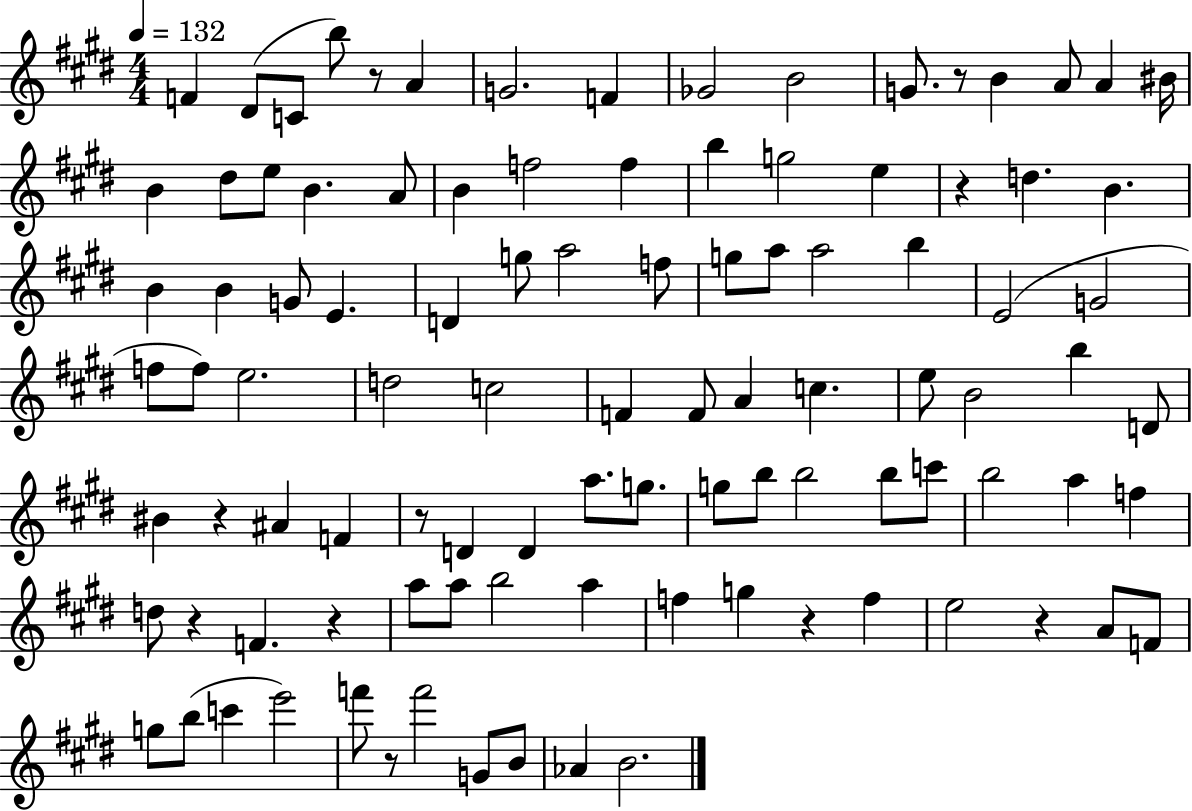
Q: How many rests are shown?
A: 10